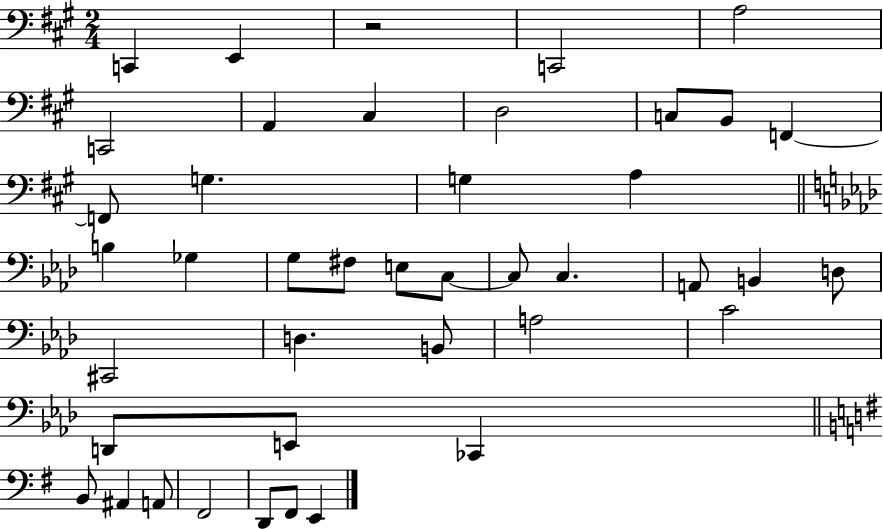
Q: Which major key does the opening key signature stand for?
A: A major